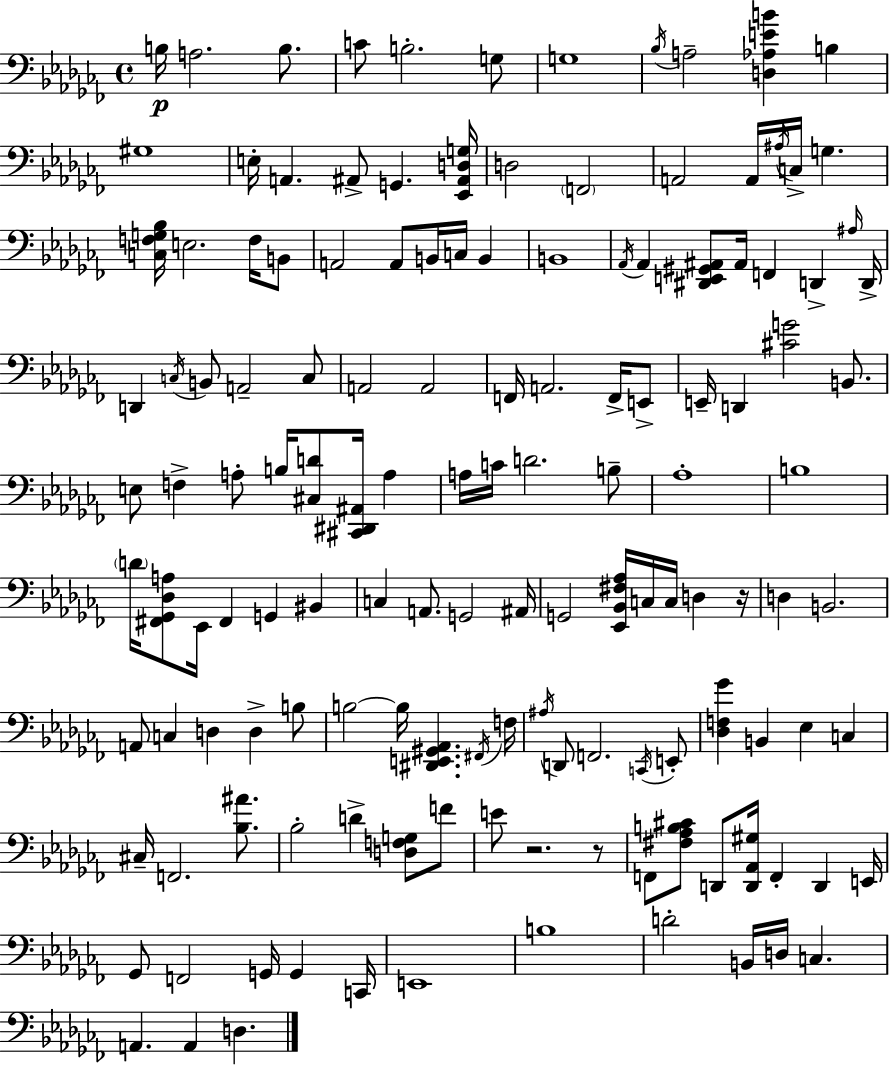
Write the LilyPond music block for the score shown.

{
  \clef bass
  \time 4/4
  \defaultTimeSignature
  \key aes \minor
  b16\p a2. b8. | c'8 b2.-. g8 | g1 | \acciaccatura { bes16 } a2-- <d aes e' b'>4 b4 | \break gis1 | e16-. a,4. ais,8-> g,4. <ees, ais, d g>16 | d2 \parenthesize f,2 | a,2 a,16 \acciaccatura { ais16 } c16-> g4. | \break <c f g bes>16 e2. f16 b,8 | a,2 a,8 b,16 c16 b,4 | b,1 | \acciaccatura { aes,16 } aes,4 <dis, e, gis, ais,>8 ais,16 f,4 d,4-> \grace { ais16 } d,16-> | \break d,4 \acciaccatura { c16 } b,8 a,2-- c8 | a,2 a,2 | f,16 a,2. f,16-> e,8-> | e,16-- d,4 <cis' g'>2 b,8. | \break e8 f4-> a8-. b16 <cis d'>8 <cis, dis, ais,>16 a4 | a16 c'16 d'2. b8-- | aes1-. | b1 | \break \parenthesize d'16 <fis, ges, des a>8 ees,16 fis,4 g,4 bis,4 | c4 a,8. g,2 ais,16 | g,2 <ees, bes, fis aes>16 c16 c16 d4 r16 | d4 b,2. | \break a,8 c4 d4 d4-> b8 | b2~ b16 <dis, e, gis, aes,>4. \acciaccatura { fis,16 } f16 | \acciaccatura { ais16 } d,8 f,2. \acciaccatura { c,16 } e,8-. | <des f ges'>4 b,4 ees4 c4 | \break cis16-- f,2. <bes ais'>8. | bes2-. d'4-> <d f g>8 f'8 | e'8 r2. r8 | f,8 <fis aes b cis'>8 d,8 <d, aes, gis>16 f,4-. d,4 e,16 | \break ges,8 f,2 g,16 g,4 c,16 | e,1 | b1 | d'2-. b,16 d16 c4. | \break a,4. a,4 d4. | \bar "|."
}